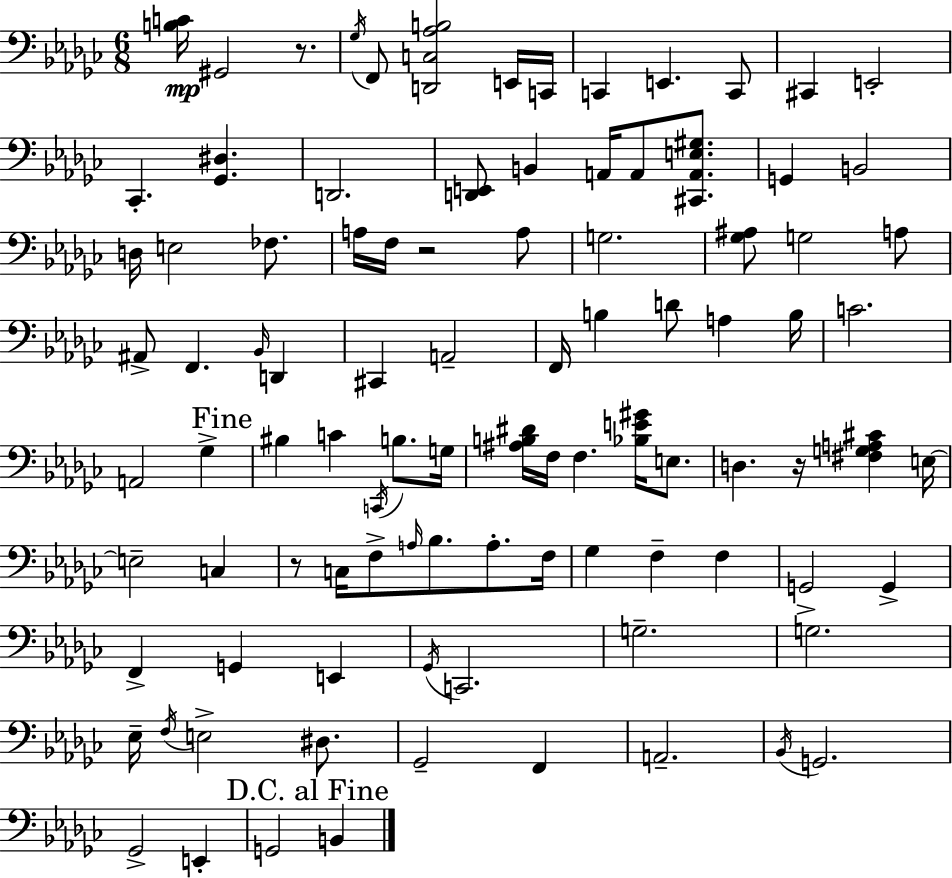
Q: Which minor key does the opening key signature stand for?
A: Eb minor